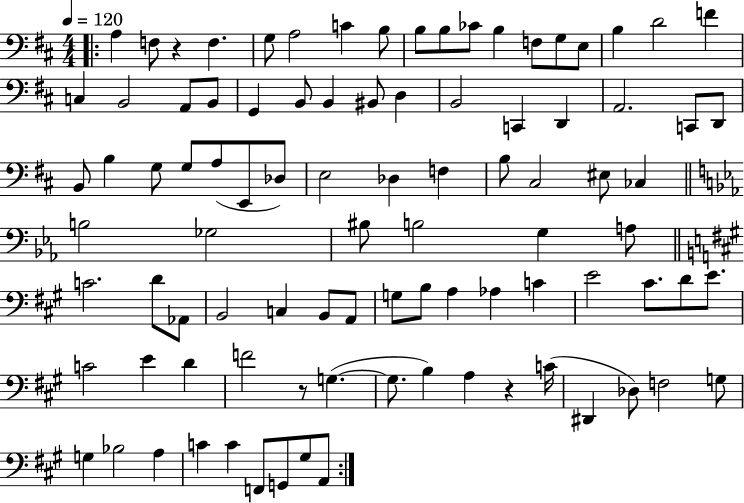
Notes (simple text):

A3/q F3/e R/q F3/q. G3/e A3/h C4/q B3/e B3/e B3/e Cb4/e B3/q F3/e G3/e E3/e B3/q D4/h F4/q C3/q B2/h A2/e B2/e G2/q B2/e B2/q B#2/e D3/q B2/h C2/q D2/q A2/h. C2/e D2/e B2/e B3/q G3/e G3/e A3/e E2/e Db3/e E3/h Db3/q F3/q B3/e C#3/h E#3/e Cb3/q B3/h Gb3/h B#3/e B3/h G3/q A3/e C4/h. D4/e Ab2/e B2/h C3/q B2/e A2/e G3/e B3/e A3/q Ab3/q C4/q E4/h C#4/e. D4/e E4/e. C4/h E4/q D4/q F4/h R/e G3/q. G3/e. B3/q A3/q R/q C4/s D#2/q Db3/e F3/h G3/e G3/q Bb3/h A3/q C4/q C4/q F2/e G2/e G#3/e A2/e